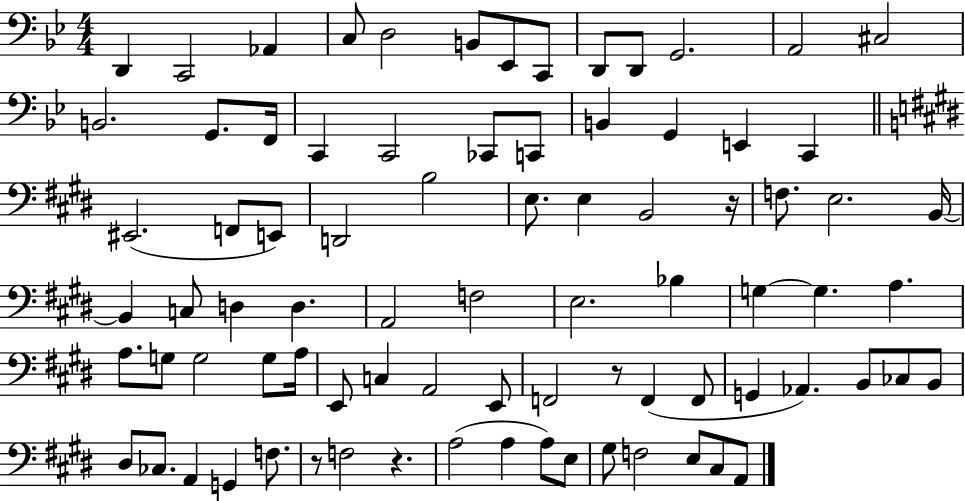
X:1
T:
M:4/4
L:1/8
K:Bb clef=bass
D,,2 C,,4 _A,,2 | C, D,4 =B,, E,, C,, | D,, D,, G,,6 | A,,4 ^C,4 |
=B,,6 G,,3/2 F,,/2 | C,,2 C,,4 _C,, =C,, | =B,,2 G,,2 =E,,2 C,,2 ||
K:E clef=bass
(^E,,6 =F,, =E,,) | =D,,4 B,4 | E,3/2 E,2 B,,4 z/2 | =F,3/2 E,6 B,,/2- |
B,,2 =C, =D,2 =D,3 | A,,4 =F,4 | E,6 _B,2 | =G,2- =G,3 A,3 |
A,3/2 =G, =G,4 =G, A,/2 | E,, =C,2 A,,4 E,, | =F,,4 z (=F,,2 =F,, | =G,,2 _A,,3) B,, _C, B,, |
D, _C,3/2 A,,2 =G,,2 =F,3/2 | z =F,4 z3 | (A,4 A,2 A,) E, | G, =F,4 E, C, A,, |]